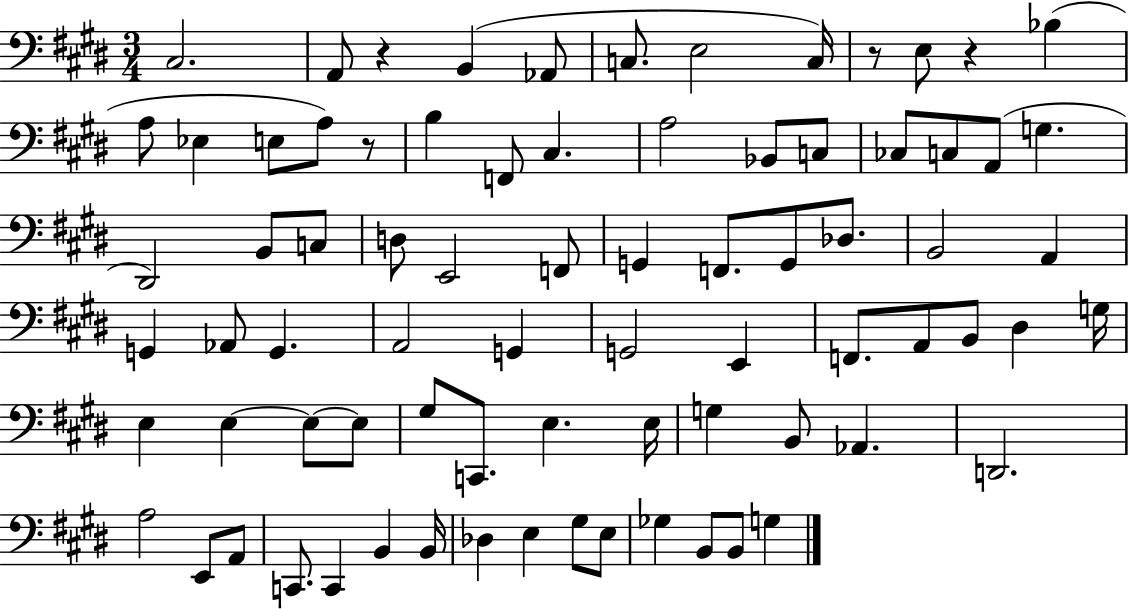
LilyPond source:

{
  \clef bass
  \numericTimeSignature
  \time 3/4
  \key e \major
  cis2. | a,8 r4 b,4( aes,8 | c8. e2 c16) | r8 e8 r4 bes4( | \break a8 ees4 e8 a8) r8 | b4 f,8 cis4. | a2 bes,8 c8 | ces8 c8 a,8( g4. | \break dis,2) b,8 c8 | d8 e,2 f,8 | g,4 f,8. g,8 des8. | b,2 a,4 | \break g,4 aes,8 g,4. | a,2 g,4 | g,2 e,4 | f,8. a,8 b,8 dis4 g16 | \break e4 e4~ e8~ e8 | gis8 c,8. e4. e16 | g4 b,8 aes,4. | d,2. | \break a2 e,8 a,8 | c,8. c,4 b,4 b,16 | des4 e4 gis8 e8 | ges4 b,8 b,8 g4 | \break \bar "|."
}